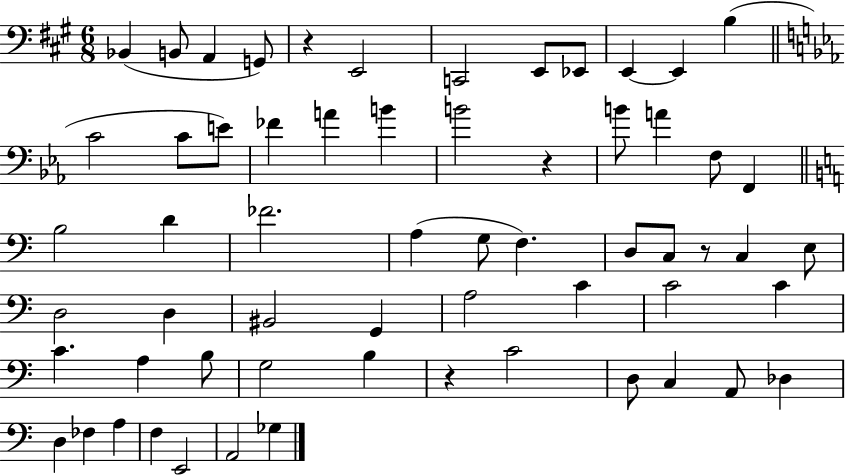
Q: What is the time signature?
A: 6/8